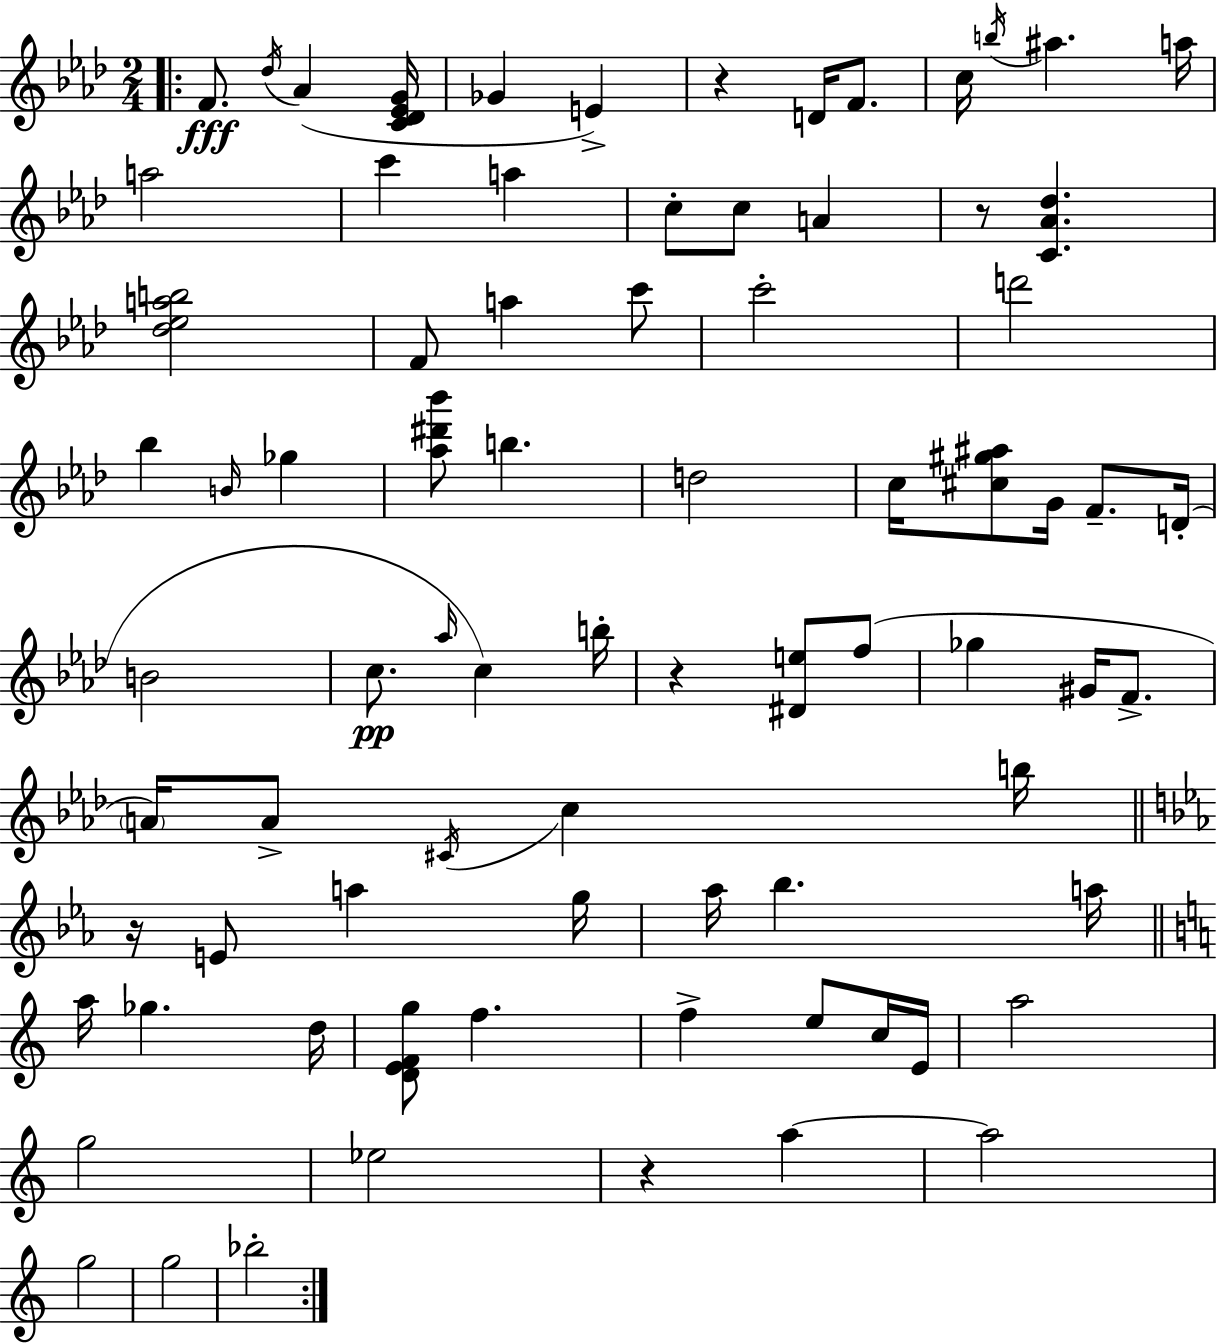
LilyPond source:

{
  \clef treble
  \numericTimeSignature
  \time 2/4
  \key f \minor
  \repeat volta 2 { \bar ".|:" f'8.\fff \acciaccatura { des''16 }( aes'4 <c' des' ees' g'>16 | ges'4 e'4->) | r4 d'16 f'8. | c''16 \acciaccatura { b''16 } ais''4. a''16 | \break a''2 | c'''4 a''4 | c''8-. c''8 a'4 | r8 <c' aes' des''>4. | \break <des'' ees'' a'' b''>2 | f'8 a''4 c'''8 | c'''2-. | d'''2 | \break bes''4 \grace { b'16 } ges''4 | <aes'' dis''' bes'''>8 b''4. | d''2 | c''16 <cis'' gis'' ais''>8 g'16 f'8.-- d'16-.( | \break b'2 | c''8.\pp \grace { aes''16 }) c''4 b''16-. | r4 <dis' e''>8 f''8( | ges''4 gis'16 f'8.-> | \break \parenthesize a'16) a'8-> \acciaccatura { cis'16 } c''4 b''16 | \bar "||" \break \key c \minor r16 e'8 a''4 g''16 | aes''16 bes''4. a''16 | \bar "||" \break \key c \major a''16 ges''4. d''16 | <d' e' f' g''>8 f''4. | f''4-> e''8 c''16 e'16 | a''2 | \break g''2 | ees''2 | r4 a''4~ | a''2 | \break g''2 | g''2 | bes''2-. | }
}